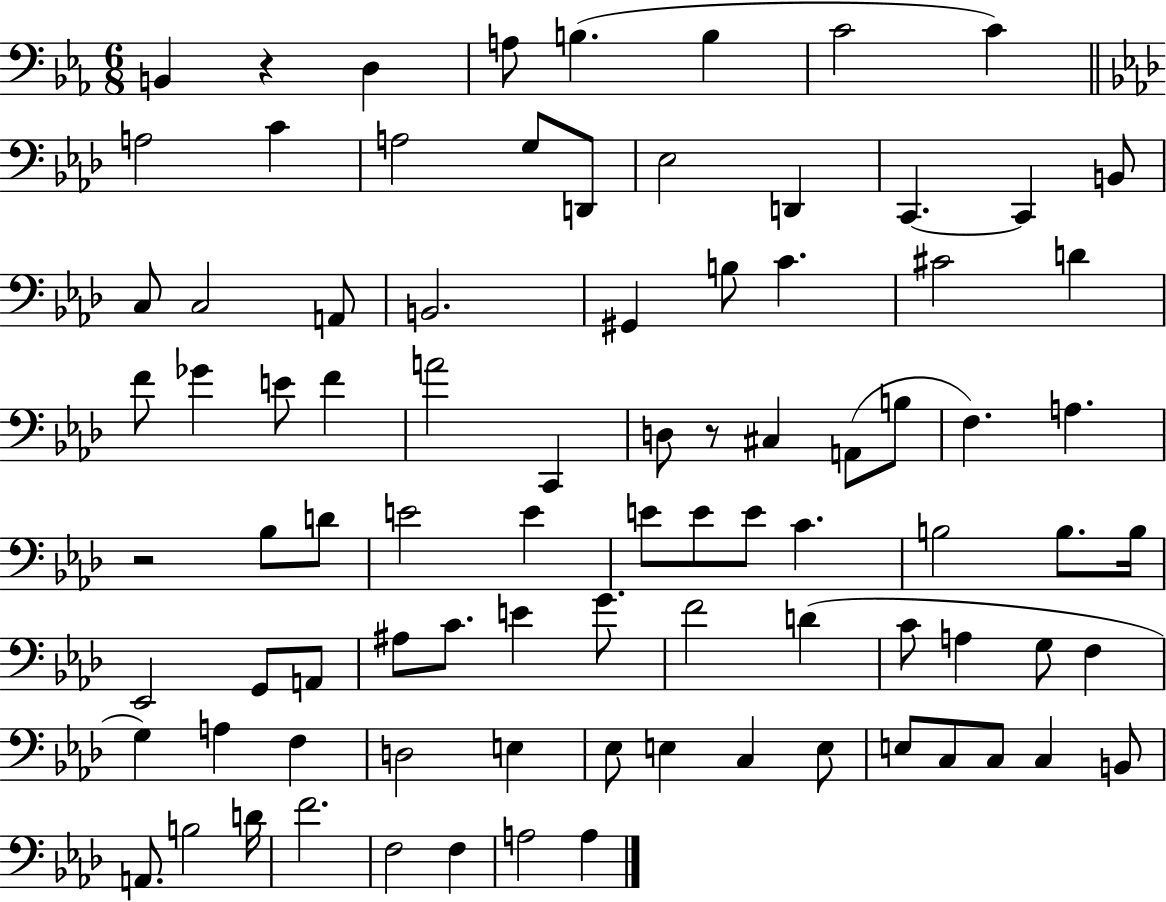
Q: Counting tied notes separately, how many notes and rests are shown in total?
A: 87